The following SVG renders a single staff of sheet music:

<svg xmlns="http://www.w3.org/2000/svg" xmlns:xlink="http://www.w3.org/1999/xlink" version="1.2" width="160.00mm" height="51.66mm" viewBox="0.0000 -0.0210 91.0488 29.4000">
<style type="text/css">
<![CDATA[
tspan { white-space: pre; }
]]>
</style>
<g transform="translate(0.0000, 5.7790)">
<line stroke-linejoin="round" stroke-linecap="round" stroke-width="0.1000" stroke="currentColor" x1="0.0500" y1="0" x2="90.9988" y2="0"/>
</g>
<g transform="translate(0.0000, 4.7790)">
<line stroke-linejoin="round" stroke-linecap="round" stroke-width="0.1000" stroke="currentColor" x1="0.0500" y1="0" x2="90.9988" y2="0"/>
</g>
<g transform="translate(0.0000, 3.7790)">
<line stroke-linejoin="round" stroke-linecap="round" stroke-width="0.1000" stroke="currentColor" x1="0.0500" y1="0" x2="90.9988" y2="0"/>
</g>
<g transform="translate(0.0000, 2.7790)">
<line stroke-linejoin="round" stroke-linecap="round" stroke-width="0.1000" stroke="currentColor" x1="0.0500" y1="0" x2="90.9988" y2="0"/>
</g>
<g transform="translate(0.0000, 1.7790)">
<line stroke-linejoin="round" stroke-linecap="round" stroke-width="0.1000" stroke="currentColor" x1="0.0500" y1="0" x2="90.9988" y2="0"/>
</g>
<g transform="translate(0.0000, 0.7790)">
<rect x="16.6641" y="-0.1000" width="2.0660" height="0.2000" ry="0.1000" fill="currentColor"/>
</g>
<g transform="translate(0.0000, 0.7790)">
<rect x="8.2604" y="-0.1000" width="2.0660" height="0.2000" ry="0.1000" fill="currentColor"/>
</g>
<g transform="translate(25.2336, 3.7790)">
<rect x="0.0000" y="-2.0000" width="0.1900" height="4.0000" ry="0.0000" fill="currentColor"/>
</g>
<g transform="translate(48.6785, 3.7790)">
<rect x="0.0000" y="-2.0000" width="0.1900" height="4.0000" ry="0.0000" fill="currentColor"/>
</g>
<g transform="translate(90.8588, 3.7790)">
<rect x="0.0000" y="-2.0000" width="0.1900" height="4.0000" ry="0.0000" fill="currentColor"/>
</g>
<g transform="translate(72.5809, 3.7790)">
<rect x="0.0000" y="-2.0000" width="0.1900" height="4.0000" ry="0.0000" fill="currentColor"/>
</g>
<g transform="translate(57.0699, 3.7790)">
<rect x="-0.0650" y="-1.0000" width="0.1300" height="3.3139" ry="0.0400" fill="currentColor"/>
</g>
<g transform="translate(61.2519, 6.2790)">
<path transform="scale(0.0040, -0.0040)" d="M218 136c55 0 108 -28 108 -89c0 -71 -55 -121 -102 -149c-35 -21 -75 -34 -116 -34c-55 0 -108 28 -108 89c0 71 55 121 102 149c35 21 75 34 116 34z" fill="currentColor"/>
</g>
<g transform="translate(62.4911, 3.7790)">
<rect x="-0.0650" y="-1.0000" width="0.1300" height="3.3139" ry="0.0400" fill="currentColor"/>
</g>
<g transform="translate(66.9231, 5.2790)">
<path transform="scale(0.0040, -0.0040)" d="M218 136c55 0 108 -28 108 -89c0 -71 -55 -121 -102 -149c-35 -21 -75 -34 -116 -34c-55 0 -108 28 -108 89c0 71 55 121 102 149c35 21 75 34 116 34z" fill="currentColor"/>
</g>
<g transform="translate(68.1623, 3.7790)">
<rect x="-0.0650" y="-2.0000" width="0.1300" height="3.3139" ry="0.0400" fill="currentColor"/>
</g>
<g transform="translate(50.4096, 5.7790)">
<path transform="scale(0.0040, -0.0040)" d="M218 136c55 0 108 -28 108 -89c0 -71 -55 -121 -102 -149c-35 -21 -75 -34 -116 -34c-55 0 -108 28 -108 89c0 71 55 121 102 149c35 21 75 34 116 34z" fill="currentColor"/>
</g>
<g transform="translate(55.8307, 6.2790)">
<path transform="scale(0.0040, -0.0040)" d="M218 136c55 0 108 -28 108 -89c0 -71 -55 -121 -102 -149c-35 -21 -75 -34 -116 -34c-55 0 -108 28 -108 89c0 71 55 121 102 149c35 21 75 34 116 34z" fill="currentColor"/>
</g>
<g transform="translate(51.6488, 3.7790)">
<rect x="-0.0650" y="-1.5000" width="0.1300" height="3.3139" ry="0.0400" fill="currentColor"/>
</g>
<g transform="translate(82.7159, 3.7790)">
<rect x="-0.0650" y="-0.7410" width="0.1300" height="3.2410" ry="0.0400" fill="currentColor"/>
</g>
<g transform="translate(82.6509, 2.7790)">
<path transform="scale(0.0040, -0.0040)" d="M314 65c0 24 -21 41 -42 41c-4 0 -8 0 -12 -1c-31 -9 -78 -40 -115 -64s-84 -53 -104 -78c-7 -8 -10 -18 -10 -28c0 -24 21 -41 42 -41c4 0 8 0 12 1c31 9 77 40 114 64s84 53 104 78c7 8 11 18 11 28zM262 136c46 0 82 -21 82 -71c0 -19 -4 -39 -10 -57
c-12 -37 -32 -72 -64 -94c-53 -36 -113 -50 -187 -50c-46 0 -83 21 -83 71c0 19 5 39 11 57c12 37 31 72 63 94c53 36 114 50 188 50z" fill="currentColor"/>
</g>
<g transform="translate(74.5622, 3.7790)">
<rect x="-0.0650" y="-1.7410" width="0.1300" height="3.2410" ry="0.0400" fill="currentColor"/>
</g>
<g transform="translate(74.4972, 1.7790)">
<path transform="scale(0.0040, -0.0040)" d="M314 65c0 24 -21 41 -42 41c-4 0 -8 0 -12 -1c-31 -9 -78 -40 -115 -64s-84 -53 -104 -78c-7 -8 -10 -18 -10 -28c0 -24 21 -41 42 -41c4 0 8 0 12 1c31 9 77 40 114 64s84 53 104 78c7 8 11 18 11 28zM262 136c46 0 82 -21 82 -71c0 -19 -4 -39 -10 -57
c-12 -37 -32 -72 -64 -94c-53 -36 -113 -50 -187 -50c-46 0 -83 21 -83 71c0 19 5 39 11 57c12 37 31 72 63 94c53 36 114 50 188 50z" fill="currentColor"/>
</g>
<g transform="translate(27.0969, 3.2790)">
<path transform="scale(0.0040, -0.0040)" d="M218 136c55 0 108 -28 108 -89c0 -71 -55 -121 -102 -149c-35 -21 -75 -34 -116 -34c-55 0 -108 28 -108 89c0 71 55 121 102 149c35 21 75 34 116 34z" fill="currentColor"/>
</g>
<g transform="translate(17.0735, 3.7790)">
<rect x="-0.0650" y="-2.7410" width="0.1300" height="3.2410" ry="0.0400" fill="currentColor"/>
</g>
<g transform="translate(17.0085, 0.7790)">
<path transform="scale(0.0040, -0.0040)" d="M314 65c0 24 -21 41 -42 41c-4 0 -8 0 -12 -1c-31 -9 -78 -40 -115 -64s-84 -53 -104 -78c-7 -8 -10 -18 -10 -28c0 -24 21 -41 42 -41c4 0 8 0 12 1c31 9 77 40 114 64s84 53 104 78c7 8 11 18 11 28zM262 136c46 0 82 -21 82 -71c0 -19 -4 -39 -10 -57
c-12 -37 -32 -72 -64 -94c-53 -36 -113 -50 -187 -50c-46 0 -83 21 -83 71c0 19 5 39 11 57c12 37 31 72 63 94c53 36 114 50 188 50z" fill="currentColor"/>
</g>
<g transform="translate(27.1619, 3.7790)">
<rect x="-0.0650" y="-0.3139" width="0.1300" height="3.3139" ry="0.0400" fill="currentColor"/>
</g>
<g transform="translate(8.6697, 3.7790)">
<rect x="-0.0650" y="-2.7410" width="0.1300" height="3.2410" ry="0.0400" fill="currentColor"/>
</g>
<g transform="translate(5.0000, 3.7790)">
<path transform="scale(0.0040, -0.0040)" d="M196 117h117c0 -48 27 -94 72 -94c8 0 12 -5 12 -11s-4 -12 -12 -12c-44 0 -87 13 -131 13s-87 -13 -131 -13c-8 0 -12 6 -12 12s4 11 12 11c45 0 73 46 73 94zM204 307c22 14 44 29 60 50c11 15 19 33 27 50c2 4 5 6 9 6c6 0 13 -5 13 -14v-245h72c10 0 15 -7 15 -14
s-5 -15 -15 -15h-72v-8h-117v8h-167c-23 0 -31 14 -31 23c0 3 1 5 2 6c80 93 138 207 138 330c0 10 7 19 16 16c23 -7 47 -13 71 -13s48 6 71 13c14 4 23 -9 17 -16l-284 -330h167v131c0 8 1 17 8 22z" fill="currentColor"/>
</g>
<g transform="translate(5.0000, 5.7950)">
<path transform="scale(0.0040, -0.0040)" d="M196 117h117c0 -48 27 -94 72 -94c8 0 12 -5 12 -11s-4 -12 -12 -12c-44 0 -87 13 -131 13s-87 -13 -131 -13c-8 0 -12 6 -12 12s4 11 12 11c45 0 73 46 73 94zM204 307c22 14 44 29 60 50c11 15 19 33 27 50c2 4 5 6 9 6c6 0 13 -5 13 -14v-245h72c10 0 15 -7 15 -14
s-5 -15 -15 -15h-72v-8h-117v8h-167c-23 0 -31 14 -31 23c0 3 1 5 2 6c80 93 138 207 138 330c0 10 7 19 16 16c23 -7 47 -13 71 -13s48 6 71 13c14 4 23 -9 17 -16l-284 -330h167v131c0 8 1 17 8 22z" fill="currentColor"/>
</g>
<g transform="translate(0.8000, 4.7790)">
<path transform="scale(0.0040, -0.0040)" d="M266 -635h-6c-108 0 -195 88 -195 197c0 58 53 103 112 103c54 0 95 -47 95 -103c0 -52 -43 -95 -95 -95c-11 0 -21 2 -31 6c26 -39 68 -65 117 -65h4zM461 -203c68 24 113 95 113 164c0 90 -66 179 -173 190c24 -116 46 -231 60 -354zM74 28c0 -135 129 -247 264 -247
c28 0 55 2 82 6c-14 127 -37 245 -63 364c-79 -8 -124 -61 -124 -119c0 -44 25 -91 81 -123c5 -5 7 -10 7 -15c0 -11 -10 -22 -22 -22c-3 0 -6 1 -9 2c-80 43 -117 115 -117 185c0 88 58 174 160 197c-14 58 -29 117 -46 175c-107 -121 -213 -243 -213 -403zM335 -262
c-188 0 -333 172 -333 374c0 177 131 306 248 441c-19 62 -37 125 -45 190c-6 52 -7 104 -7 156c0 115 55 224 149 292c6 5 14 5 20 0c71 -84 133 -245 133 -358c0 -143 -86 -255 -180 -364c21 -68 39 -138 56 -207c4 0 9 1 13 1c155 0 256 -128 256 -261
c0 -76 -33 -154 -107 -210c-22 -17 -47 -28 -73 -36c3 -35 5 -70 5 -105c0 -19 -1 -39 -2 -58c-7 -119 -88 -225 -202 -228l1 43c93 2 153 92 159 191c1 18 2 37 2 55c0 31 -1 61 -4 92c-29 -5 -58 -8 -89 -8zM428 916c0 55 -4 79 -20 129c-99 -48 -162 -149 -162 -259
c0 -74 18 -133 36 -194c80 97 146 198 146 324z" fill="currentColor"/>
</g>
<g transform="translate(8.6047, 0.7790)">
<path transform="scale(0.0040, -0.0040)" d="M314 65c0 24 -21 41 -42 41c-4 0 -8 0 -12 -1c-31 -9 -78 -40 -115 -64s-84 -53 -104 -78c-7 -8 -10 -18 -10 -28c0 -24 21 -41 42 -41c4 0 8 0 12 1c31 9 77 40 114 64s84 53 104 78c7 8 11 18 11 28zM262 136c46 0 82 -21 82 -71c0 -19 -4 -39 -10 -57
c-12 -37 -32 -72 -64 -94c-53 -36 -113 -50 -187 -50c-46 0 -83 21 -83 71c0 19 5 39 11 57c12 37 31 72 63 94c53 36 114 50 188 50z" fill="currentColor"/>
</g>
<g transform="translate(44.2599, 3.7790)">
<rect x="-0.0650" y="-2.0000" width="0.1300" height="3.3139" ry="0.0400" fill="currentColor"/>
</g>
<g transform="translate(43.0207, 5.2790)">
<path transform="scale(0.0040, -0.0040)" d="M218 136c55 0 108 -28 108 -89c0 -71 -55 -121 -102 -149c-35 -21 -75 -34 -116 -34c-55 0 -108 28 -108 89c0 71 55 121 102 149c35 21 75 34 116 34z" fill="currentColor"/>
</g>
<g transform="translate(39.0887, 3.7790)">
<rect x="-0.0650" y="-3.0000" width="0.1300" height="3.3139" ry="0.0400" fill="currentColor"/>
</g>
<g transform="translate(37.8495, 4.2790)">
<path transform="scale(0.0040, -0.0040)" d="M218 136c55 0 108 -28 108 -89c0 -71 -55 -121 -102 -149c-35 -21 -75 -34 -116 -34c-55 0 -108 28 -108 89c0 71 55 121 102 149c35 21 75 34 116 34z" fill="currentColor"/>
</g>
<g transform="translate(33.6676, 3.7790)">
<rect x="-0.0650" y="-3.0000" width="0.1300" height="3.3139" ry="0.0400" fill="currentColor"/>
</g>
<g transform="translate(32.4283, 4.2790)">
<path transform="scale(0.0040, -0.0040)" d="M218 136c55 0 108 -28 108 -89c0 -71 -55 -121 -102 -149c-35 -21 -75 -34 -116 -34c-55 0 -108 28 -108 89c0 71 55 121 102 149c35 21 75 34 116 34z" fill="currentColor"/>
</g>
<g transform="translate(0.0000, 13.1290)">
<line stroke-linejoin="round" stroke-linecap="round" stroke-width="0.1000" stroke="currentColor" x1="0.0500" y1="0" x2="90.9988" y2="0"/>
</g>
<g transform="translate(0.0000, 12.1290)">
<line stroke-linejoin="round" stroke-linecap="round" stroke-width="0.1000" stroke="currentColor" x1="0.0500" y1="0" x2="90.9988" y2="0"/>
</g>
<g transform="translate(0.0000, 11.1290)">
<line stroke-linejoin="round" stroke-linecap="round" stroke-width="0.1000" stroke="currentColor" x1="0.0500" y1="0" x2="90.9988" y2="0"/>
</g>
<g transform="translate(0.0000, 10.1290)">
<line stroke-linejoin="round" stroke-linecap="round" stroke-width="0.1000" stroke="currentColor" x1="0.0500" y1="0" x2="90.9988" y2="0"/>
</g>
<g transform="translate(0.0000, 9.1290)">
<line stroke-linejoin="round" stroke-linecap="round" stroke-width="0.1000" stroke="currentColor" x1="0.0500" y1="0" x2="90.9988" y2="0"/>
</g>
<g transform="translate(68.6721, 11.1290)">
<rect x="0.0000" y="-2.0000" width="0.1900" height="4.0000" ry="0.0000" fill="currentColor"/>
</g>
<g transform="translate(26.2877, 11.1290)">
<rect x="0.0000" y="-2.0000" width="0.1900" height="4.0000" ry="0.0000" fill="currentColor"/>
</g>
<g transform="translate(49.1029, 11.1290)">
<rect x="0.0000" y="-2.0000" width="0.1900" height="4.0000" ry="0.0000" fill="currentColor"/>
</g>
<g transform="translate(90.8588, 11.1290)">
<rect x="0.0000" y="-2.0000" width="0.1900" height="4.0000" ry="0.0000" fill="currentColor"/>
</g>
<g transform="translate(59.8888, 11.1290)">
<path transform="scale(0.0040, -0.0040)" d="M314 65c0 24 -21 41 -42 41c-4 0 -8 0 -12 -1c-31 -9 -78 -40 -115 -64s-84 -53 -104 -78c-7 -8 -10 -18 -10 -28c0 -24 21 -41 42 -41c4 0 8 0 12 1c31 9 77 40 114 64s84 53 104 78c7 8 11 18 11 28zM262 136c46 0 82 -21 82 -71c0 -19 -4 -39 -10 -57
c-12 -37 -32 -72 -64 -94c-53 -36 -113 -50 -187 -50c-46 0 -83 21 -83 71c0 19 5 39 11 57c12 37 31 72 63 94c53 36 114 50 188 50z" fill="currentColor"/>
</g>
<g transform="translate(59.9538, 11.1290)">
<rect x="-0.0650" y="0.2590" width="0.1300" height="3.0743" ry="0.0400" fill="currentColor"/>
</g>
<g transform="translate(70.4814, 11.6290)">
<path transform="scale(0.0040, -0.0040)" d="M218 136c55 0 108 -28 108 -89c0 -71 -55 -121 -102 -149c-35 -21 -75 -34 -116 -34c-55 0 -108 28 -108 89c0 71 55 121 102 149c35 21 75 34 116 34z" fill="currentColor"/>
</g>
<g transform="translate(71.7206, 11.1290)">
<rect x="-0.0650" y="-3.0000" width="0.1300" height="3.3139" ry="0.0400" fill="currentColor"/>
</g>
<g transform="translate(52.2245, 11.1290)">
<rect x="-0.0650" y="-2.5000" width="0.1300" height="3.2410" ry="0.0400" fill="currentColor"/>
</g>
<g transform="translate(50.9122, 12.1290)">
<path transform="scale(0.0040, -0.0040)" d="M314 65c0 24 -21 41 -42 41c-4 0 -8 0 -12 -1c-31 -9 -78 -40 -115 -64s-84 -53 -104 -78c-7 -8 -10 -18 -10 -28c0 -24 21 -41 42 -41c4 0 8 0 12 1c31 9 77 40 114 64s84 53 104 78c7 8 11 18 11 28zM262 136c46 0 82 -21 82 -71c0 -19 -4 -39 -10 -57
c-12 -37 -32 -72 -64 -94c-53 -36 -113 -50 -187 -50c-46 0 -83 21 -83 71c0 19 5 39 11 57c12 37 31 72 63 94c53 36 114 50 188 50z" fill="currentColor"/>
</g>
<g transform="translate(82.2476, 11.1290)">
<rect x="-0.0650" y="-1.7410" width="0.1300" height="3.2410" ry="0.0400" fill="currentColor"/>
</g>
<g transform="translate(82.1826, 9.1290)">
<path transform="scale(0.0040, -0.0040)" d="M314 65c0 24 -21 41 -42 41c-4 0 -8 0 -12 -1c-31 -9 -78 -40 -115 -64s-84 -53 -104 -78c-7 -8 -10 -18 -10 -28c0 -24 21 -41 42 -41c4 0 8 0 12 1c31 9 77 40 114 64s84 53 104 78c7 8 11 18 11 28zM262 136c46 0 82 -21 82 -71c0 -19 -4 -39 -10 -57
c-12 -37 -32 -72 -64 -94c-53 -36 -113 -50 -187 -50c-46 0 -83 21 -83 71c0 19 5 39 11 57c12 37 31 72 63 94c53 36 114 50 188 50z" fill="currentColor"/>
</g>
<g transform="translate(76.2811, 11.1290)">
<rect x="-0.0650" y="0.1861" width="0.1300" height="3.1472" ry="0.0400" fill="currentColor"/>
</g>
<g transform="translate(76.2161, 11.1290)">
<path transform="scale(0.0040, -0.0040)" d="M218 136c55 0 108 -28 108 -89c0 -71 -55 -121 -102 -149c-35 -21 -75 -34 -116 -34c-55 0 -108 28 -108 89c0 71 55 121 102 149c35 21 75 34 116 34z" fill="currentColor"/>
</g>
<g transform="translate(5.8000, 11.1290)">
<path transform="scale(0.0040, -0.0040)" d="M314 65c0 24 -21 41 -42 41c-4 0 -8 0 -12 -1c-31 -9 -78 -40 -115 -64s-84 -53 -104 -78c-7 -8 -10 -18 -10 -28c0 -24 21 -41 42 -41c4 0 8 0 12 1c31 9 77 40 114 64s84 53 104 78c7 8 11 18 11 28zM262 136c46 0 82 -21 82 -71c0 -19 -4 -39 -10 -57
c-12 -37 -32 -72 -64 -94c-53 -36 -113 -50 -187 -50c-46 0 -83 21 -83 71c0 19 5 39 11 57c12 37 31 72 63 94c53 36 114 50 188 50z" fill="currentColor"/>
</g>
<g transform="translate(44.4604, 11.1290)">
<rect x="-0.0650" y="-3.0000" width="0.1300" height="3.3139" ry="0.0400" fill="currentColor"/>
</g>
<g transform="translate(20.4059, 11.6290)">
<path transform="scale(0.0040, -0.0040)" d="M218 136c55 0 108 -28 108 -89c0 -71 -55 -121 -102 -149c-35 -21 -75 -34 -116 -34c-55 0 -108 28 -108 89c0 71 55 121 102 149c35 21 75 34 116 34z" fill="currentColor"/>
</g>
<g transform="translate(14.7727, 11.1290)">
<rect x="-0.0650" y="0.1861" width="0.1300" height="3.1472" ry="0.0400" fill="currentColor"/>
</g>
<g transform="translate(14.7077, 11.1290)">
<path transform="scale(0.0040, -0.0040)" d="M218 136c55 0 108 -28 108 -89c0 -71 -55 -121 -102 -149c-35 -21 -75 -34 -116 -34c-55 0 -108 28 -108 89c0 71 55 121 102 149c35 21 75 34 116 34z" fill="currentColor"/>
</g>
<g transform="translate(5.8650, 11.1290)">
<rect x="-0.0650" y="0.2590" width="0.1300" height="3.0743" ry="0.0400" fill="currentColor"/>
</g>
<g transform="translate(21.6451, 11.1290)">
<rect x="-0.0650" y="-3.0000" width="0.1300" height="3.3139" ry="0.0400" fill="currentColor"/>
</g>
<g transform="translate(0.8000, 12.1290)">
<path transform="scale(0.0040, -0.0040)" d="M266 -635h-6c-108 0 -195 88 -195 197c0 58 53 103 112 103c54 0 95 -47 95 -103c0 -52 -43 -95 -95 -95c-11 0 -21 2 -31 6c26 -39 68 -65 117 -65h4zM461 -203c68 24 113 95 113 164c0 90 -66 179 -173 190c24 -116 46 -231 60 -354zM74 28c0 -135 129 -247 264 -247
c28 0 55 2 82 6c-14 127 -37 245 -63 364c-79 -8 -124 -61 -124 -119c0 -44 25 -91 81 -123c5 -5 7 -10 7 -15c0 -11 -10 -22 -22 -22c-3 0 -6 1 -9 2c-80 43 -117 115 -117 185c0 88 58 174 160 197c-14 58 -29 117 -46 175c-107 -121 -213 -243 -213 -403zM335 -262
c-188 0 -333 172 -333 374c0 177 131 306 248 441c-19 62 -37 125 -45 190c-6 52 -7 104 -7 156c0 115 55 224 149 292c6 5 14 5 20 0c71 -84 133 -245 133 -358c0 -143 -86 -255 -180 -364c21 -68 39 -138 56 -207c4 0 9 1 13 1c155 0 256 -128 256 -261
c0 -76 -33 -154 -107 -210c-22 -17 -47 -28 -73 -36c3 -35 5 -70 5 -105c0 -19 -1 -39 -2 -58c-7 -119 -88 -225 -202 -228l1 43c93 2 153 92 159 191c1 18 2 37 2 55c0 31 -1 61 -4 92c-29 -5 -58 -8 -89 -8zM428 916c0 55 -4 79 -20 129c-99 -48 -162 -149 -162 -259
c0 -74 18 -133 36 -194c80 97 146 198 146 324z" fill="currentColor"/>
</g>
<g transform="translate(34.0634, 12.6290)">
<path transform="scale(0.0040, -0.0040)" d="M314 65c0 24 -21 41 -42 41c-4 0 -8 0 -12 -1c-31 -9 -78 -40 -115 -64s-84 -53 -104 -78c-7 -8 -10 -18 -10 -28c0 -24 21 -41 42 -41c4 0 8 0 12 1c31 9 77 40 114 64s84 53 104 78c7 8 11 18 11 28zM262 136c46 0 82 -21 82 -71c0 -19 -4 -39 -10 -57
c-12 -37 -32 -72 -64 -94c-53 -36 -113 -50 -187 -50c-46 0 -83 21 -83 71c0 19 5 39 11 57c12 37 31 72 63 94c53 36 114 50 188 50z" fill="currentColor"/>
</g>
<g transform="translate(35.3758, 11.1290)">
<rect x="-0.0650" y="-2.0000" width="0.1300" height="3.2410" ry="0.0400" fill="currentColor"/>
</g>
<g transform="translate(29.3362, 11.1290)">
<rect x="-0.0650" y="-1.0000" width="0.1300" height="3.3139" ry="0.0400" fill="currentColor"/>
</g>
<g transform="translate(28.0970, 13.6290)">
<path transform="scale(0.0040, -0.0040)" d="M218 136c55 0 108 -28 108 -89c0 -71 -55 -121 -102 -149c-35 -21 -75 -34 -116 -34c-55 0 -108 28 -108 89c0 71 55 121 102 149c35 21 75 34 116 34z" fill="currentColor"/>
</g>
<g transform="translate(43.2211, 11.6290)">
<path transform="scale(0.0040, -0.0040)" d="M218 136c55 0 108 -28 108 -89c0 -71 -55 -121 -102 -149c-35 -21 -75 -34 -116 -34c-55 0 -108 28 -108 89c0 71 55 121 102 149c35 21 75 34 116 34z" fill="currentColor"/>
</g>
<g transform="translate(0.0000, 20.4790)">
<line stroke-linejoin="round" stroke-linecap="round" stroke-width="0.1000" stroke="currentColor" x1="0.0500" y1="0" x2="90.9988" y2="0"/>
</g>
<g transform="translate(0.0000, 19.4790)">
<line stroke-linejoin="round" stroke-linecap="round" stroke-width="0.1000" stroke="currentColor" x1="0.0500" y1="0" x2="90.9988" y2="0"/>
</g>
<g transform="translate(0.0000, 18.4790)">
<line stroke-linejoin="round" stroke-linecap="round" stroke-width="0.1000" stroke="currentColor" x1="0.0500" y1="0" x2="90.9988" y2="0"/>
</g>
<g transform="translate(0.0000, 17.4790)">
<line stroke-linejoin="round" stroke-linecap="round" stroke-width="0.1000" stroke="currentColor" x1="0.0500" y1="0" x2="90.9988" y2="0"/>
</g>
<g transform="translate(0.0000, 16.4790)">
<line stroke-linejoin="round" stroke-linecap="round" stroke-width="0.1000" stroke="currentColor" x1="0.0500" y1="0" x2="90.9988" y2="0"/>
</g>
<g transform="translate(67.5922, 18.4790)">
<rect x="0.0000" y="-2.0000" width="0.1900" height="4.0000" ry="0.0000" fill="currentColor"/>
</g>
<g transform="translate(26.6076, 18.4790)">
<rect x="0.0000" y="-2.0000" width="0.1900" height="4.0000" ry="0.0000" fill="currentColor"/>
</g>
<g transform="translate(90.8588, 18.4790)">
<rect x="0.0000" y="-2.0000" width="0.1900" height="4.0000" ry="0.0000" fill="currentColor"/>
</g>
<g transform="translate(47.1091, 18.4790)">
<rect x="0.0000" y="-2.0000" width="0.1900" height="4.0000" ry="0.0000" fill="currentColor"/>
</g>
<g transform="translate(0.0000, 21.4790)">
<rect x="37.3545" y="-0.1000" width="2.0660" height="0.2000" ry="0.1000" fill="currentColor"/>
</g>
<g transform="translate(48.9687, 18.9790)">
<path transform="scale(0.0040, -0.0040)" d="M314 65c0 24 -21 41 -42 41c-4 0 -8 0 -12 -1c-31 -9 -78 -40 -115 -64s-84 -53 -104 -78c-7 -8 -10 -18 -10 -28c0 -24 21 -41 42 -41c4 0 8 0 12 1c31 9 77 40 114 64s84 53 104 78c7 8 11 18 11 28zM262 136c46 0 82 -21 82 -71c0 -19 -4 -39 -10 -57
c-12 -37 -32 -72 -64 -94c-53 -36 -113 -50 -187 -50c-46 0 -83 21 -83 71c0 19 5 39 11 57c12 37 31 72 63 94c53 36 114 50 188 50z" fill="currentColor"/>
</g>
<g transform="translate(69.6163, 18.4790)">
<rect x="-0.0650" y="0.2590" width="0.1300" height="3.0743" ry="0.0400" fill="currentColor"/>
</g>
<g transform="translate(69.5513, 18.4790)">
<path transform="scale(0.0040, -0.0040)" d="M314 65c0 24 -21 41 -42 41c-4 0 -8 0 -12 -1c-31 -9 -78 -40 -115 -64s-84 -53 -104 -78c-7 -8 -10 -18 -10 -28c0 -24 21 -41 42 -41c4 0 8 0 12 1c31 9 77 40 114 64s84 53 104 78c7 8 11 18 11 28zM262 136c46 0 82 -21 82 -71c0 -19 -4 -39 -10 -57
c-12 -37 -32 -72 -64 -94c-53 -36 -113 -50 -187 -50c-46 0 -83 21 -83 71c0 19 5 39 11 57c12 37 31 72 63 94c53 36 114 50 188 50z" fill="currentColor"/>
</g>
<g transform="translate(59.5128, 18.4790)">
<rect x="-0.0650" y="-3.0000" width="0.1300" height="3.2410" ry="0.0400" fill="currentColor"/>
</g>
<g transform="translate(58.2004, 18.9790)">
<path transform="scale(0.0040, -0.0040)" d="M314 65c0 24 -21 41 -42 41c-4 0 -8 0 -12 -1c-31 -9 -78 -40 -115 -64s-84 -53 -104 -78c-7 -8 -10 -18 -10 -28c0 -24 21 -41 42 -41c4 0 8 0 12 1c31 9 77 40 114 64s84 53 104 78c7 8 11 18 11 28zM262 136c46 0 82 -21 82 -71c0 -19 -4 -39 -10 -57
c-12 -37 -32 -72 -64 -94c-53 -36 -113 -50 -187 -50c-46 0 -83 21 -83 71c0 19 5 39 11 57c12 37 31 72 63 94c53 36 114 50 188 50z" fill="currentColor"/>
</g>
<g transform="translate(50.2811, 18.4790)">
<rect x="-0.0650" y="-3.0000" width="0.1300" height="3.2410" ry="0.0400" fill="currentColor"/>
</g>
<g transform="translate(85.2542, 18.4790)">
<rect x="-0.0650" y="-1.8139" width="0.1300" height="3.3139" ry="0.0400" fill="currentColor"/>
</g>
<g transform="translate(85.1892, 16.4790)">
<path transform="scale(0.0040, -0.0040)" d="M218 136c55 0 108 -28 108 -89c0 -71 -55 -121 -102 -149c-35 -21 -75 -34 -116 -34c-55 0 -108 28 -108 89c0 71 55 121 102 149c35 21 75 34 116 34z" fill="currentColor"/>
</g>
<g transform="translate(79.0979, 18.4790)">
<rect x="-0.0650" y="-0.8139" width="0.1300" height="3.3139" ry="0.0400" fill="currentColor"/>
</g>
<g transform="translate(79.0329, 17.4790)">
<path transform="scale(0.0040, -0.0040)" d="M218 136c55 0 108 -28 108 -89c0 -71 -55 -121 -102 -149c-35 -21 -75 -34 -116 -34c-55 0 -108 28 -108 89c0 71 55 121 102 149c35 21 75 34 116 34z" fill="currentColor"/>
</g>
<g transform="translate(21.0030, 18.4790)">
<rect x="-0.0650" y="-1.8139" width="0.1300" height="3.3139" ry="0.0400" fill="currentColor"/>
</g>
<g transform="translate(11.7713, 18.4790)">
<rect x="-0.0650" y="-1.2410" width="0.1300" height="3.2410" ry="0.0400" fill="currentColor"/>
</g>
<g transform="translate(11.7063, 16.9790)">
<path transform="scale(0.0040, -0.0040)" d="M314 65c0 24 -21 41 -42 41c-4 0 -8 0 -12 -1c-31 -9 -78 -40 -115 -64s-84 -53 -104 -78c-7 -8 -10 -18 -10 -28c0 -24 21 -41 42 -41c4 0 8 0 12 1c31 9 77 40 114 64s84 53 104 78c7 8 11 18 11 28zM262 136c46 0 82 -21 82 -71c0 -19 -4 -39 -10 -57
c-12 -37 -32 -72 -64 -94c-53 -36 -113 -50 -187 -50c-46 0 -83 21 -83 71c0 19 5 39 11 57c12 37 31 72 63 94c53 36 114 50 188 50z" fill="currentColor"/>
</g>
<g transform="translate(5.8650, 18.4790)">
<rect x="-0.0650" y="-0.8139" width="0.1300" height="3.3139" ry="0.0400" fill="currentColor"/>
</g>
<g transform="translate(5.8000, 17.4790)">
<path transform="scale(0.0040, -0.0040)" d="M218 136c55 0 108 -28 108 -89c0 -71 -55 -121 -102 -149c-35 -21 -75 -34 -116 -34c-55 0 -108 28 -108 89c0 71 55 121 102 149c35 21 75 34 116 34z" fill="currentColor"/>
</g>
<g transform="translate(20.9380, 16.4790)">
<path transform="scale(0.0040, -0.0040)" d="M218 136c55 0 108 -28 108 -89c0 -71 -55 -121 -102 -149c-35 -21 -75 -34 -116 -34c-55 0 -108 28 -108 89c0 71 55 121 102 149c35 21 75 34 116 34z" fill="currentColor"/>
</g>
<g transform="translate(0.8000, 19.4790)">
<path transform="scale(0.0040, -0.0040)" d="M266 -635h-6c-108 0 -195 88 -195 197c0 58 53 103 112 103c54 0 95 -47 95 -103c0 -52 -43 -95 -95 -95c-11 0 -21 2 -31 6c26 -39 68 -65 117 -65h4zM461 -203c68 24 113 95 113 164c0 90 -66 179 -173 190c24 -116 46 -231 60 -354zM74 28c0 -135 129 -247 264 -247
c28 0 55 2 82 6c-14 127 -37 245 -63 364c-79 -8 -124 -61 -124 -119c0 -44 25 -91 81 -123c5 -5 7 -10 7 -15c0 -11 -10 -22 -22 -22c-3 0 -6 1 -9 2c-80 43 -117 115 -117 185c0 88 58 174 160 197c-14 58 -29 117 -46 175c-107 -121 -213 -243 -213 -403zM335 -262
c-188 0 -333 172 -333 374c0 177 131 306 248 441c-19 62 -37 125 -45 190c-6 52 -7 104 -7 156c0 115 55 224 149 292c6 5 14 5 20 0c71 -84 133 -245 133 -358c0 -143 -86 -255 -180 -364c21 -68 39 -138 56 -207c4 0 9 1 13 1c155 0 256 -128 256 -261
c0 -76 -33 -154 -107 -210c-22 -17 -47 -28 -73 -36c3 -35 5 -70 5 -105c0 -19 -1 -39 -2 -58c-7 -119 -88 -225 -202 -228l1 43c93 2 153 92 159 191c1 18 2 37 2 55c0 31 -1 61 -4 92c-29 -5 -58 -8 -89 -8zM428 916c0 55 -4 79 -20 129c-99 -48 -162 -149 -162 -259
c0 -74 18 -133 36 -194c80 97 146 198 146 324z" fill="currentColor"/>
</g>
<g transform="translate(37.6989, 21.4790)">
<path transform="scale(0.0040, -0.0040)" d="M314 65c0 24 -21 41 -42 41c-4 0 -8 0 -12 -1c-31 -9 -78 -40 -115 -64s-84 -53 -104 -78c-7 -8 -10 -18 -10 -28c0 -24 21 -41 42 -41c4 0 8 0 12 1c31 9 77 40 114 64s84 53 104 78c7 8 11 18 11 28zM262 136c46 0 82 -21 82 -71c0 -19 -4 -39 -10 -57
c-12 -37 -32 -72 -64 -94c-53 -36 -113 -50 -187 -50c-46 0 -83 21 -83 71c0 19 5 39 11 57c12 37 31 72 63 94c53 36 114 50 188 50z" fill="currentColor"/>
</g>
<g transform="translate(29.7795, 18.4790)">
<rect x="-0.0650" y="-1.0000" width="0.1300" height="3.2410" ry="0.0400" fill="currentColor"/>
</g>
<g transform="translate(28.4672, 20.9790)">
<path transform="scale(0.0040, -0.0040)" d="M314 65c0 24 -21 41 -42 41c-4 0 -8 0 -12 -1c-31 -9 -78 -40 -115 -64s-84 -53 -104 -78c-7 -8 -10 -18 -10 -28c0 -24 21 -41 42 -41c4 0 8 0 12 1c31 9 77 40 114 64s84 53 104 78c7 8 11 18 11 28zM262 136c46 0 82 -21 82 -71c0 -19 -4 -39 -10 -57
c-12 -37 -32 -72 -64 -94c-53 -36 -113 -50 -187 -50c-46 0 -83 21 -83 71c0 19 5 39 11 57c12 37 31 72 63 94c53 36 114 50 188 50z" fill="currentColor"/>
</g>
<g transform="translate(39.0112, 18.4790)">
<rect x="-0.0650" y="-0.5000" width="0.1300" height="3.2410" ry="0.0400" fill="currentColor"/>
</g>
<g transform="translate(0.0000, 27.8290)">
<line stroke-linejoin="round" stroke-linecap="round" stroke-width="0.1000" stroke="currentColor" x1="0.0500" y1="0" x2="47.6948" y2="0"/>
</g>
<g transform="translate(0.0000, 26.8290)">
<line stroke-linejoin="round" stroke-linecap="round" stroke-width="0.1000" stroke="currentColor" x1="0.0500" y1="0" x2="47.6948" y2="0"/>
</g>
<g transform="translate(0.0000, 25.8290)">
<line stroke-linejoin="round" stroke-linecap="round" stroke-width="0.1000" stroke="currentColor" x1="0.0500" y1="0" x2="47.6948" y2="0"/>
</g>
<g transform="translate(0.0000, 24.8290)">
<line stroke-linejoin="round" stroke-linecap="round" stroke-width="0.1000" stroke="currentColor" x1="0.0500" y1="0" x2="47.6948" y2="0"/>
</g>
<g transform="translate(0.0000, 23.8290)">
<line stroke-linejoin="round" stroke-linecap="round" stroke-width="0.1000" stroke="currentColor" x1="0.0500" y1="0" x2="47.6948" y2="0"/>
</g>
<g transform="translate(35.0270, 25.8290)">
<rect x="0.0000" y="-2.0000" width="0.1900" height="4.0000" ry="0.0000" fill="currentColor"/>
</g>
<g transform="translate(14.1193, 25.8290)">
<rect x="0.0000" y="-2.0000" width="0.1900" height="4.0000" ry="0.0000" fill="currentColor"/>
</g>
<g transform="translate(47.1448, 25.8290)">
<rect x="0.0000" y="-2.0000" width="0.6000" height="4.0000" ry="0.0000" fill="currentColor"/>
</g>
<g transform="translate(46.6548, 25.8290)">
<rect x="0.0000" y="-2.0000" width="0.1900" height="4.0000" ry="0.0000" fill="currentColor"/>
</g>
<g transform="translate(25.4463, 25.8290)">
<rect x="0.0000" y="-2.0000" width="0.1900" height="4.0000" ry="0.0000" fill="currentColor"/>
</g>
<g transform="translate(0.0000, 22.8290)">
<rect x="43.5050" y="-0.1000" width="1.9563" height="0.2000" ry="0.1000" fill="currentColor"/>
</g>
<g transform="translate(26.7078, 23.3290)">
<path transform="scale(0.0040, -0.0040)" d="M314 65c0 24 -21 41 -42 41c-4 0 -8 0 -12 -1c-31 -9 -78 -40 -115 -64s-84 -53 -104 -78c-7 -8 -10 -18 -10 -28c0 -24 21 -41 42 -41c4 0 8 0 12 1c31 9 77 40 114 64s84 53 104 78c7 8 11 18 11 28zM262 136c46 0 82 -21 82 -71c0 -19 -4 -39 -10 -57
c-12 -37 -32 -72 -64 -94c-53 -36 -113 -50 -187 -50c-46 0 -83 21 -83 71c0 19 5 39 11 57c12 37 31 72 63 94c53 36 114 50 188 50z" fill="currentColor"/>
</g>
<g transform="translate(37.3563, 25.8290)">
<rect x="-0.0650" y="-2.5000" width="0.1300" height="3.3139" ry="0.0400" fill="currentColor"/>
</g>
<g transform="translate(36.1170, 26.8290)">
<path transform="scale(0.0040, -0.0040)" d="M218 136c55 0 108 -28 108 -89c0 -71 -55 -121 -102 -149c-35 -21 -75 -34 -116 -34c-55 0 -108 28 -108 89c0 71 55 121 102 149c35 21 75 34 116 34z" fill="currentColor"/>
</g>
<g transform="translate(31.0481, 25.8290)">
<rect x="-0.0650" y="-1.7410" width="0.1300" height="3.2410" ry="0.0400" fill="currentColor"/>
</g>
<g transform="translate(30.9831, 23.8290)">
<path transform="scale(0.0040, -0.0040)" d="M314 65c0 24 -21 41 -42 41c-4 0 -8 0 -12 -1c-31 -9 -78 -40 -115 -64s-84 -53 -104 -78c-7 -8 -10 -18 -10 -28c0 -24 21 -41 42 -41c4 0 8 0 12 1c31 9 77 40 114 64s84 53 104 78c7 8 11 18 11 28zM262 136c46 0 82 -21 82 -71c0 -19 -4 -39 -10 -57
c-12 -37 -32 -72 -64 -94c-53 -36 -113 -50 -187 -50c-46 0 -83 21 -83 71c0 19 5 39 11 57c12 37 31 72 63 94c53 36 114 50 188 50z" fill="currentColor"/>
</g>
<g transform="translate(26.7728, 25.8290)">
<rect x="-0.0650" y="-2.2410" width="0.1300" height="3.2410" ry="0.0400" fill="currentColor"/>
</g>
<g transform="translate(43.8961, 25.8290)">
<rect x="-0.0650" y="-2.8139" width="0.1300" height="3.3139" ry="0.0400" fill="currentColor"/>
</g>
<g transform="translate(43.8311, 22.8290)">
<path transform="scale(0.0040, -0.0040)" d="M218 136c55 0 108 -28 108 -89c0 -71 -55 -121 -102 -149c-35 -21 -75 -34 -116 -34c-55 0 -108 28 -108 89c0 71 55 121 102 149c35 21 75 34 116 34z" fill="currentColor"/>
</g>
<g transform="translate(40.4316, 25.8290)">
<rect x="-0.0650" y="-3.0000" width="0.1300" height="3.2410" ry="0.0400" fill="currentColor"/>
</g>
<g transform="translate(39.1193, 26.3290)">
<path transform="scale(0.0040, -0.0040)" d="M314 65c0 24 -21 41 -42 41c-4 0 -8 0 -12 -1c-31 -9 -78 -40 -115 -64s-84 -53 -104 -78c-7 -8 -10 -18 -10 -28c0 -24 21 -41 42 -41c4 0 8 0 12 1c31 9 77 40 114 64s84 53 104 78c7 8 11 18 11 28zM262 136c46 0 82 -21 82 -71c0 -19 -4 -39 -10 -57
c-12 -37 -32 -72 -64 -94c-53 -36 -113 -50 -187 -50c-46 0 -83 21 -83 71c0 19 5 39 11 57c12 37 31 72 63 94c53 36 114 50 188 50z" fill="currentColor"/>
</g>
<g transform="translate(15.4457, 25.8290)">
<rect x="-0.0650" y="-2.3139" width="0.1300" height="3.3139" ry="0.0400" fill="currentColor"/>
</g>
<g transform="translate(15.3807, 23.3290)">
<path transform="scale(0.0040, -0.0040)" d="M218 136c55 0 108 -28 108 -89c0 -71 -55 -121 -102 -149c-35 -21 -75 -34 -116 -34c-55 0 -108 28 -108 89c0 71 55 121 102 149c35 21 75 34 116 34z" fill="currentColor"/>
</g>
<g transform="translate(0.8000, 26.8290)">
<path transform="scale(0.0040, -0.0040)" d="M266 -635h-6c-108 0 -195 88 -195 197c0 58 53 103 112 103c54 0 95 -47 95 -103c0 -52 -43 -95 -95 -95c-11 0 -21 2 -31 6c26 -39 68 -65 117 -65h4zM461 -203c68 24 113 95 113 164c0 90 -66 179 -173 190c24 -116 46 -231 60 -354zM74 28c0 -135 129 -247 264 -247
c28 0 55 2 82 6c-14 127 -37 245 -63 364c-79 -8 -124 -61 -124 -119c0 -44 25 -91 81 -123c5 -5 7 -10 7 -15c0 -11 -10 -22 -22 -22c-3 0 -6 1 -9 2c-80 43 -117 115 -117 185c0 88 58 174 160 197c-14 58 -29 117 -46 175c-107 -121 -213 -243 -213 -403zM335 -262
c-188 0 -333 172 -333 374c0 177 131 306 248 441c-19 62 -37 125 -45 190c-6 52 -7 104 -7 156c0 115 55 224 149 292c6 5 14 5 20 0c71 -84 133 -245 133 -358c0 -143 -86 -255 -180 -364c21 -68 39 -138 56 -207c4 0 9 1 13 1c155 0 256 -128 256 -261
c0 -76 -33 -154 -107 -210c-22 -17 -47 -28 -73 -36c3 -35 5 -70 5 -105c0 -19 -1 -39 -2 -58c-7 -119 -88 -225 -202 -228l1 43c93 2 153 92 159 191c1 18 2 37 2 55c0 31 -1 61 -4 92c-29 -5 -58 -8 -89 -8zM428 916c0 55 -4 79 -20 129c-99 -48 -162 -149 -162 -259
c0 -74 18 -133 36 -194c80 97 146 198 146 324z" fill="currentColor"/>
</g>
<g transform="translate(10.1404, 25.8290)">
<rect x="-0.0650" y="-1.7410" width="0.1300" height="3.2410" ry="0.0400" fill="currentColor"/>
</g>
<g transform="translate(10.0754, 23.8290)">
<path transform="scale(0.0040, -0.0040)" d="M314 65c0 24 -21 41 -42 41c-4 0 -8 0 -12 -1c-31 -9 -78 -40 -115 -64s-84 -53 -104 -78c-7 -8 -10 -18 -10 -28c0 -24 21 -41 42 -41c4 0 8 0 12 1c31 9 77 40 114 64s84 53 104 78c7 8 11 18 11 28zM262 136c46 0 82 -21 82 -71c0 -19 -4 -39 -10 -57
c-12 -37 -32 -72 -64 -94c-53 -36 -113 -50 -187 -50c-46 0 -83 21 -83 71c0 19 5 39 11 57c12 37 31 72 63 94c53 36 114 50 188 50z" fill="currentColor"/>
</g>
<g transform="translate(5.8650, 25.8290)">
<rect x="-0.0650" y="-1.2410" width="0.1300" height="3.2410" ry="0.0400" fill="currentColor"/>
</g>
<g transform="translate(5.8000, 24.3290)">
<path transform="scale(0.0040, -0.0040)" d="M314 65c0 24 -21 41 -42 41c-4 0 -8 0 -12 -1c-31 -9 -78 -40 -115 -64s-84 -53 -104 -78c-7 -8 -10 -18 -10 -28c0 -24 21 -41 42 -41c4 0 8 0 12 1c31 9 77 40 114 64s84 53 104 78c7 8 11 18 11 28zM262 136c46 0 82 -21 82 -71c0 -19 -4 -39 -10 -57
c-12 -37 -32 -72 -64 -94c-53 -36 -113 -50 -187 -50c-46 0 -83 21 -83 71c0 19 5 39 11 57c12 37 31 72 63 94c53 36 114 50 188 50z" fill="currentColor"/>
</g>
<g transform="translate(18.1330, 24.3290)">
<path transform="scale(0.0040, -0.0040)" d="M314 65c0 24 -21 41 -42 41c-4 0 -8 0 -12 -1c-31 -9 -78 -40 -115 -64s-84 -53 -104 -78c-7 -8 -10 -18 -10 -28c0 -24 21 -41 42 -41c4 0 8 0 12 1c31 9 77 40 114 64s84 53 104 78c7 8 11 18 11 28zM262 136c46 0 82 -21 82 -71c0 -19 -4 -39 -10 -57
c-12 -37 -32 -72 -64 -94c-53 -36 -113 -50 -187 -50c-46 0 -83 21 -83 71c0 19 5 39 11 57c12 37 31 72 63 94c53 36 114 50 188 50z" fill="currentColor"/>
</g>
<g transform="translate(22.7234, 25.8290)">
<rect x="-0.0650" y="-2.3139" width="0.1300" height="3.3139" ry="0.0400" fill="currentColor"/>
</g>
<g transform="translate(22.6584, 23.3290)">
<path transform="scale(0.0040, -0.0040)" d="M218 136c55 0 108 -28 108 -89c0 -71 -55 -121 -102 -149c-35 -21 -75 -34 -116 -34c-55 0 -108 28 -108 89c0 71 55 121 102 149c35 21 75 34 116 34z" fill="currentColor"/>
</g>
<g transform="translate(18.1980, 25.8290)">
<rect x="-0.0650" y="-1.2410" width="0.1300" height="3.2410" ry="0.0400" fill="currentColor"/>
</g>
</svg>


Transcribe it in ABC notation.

X:1
T:
M:4/4
L:1/8
K:C
a4 a4 | c2 A2 A2 F2 | E2 D2 D2 F2 | f4 d4 |
B4 B2 A2 | D2 F4 A2 | G4 B4 | A2 B2 f4 |
d2 e4 f2 | D4 C4 | A4 A4 | B4 d2 f2 |
e4 f4 | g2 e4 g2 | g4 f4 | G2 A4 a2 |]